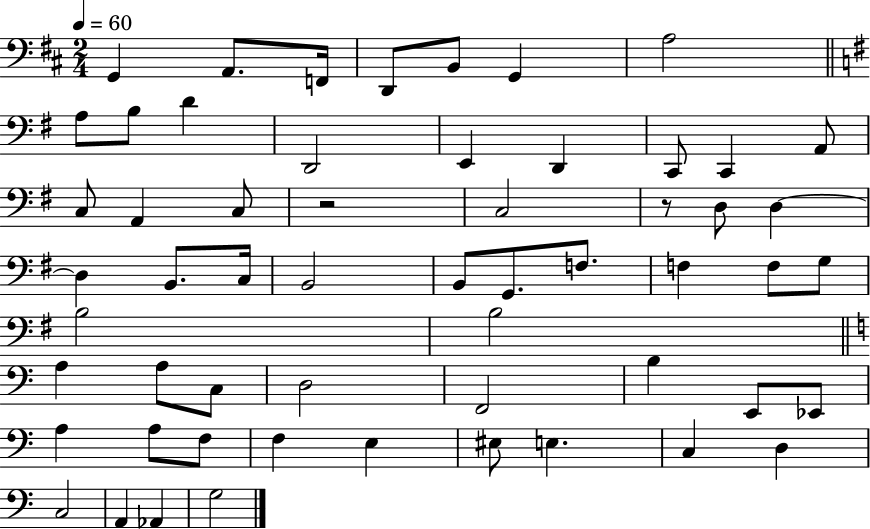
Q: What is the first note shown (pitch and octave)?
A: G2